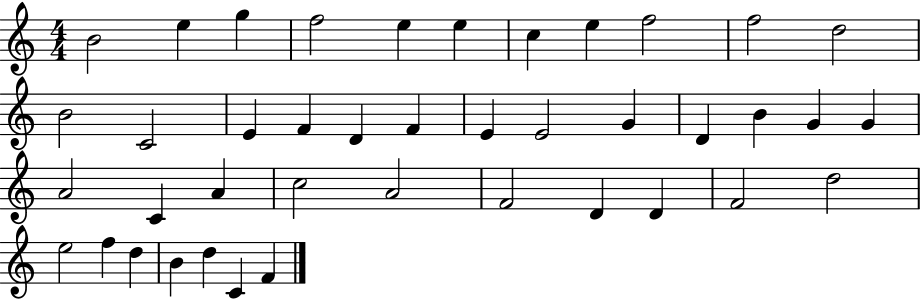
B4/h E5/q G5/q F5/h E5/q E5/q C5/q E5/q F5/h F5/h D5/h B4/h C4/h E4/q F4/q D4/q F4/q E4/q E4/h G4/q D4/q B4/q G4/q G4/q A4/h C4/q A4/q C5/h A4/h F4/h D4/q D4/q F4/h D5/h E5/h F5/q D5/q B4/q D5/q C4/q F4/q